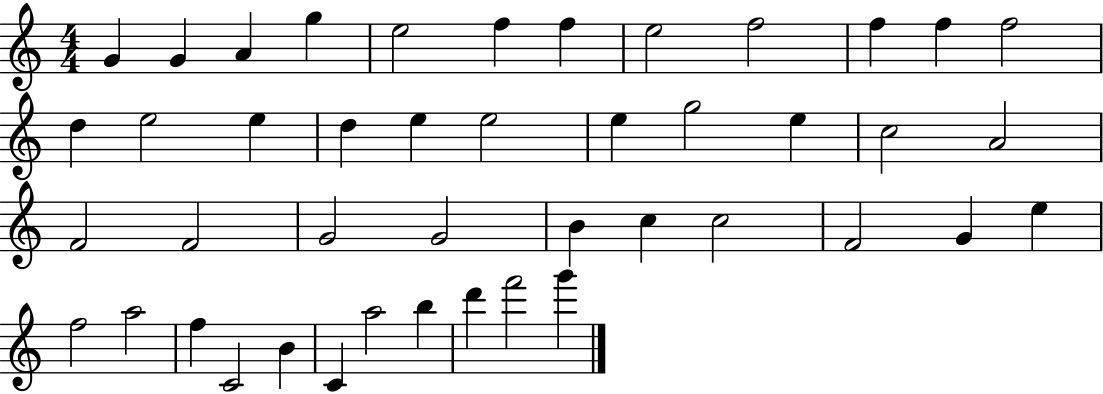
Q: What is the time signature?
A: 4/4